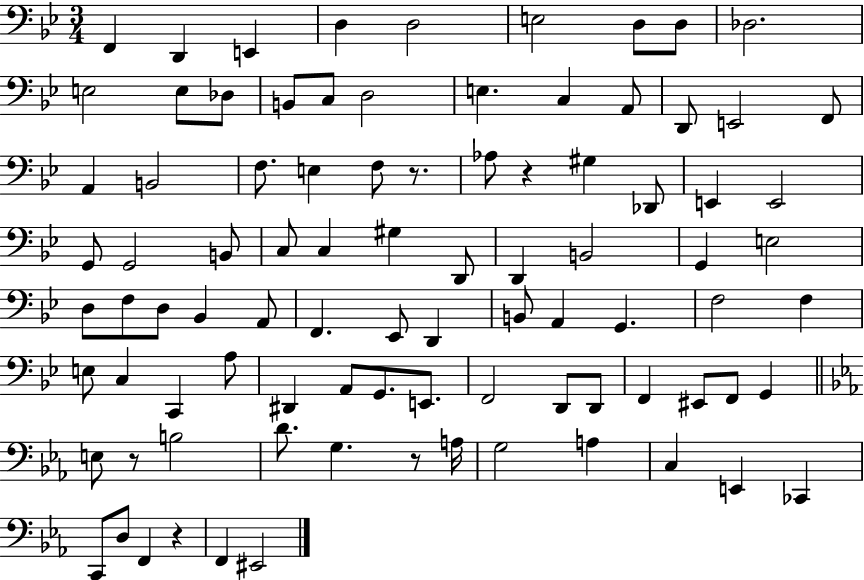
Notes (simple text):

F2/q D2/q E2/q D3/q D3/h E3/h D3/e D3/e Db3/h. E3/h E3/e Db3/e B2/e C3/e D3/h E3/q. C3/q A2/e D2/e E2/h F2/e A2/q B2/h F3/e. E3/q F3/e R/e. Ab3/e R/q G#3/q Db2/e E2/q E2/h G2/e G2/h B2/e C3/e C3/q G#3/q D2/e D2/q B2/h G2/q E3/h D3/e F3/e D3/e Bb2/q A2/e F2/q. Eb2/e D2/q B2/e A2/q G2/q. F3/h F3/q E3/e C3/q C2/q A3/e D#2/q A2/e G2/e. E2/e. F2/h D2/e D2/e F2/q E#2/e F2/e G2/q E3/e R/e B3/h D4/e. G3/q. R/e A3/s G3/h A3/q C3/q E2/q Cb2/q C2/e D3/e F2/q R/q F2/q E#2/h